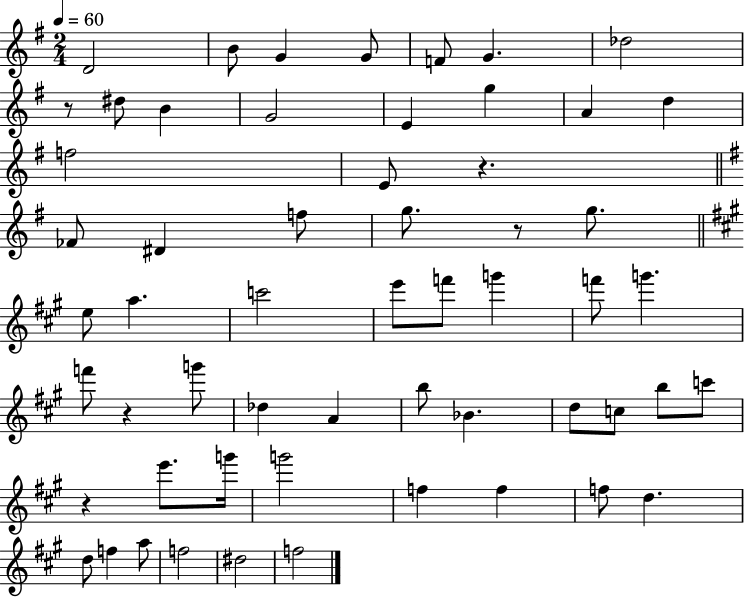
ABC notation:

X:1
T:
M:2/4
L:1/8
Q:1/4=60
K:G
D4 | B G2 G | =F G3 | _d4 |
z ^d B2 | G4 | E2 g2 | A2 d2 |
=f4 | E z3 ||
K:G
_F ^D2 =f | g3/2 z g3/2 ||
K:A
e a3 | =c'4 | e' =f' =g'2 | =f' =g'3 |
=f' z2 =g' | _d2 A2 | b _B3 | d =c b =c' |
z2 e'3/2 =g'/2 | =g'4 | =f2 =f2 | =f d3 |
d =f2 a | =f4 | ^d4 | =f4 |]